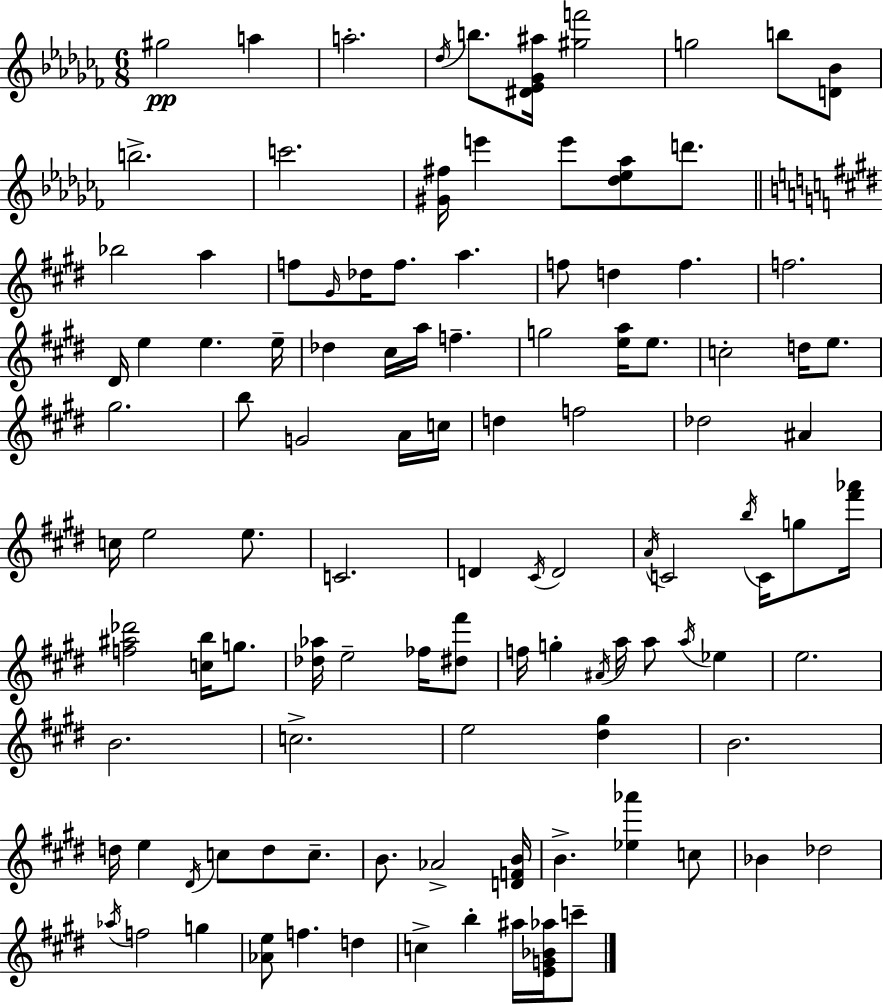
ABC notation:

X:1
T:
M:6/8
L:1/8
K:Abm
!pp!^g4 =a2 | .=a6 | {/d/2} =b3/2 [^DEG^a]/2 [^g=f']4 | =g4 =b [=D_B] |
!accent!=b6 | =c'6 | [^G^f]/2 =e'2 =e' [d_ea] =d'3/2 ||
K:E
_b4 a2 | =f {G/2} _d/2 =f3/2 a3 | =f =d2 =f3 | =f6 |
D/2 e2 e3 !tenuto!e/2 | _d2 c/2 a/2 !tenuto!=f3 | =g4 [ea]/2 e3/2 | .=c4 =d/2 e3/2 |
g6 | b =G4 A/2 =c/2 | =d2 =f4 | _d4 ^A2 |
=c/2 e4 e3/2 | =C6 | =D2 {/C/2} =D4 | {/A/2} =C4 {/b/2} =C/2 =g [f'_a']/2 |
[=f^a_d']4 [=cb]/2 =g3/2 | [_d_a]/2 !tenuto!e4 _f/2 [^d^f'] | =f/2 .=g2 {/^A/2} =a/2 =a {/=a/2} _e2 | e6 |
B6 | !accent!=c6 | e4 [dg]2 | B6 |
=d/2 e2 {/^D/2} =c =d !tenuto!=c3/2 | B3/2 !accent!_A4 [=D=FB]/2 | !accent!B3 [_e_a']2 =c | _B2 _d4 |
{/_a/2} =f4 =g2 | [_Ae] =f3 =d2 | !accent!=c2 .b2 ^a/2 [E=G_B_a]/2 !tenuto!=c' |]